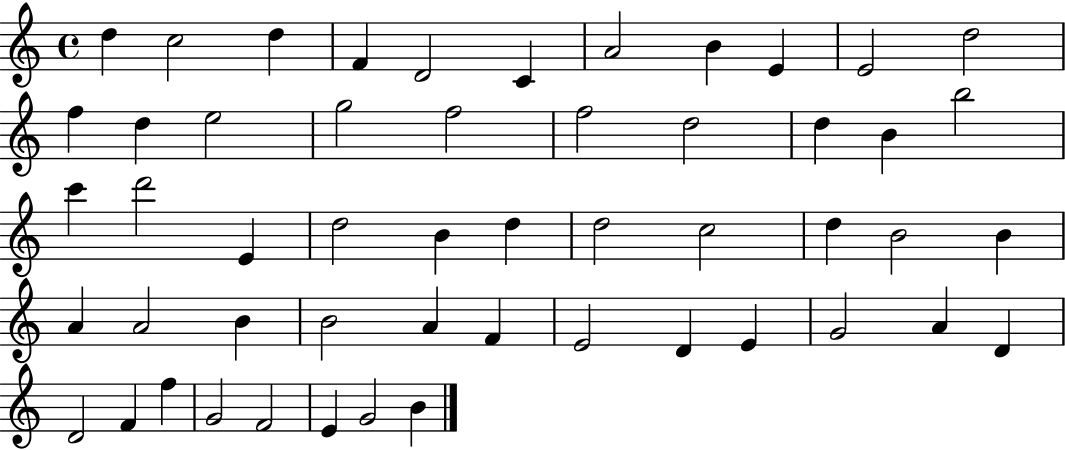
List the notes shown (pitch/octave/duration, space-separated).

D5/q C5/h D5/q F4/q D4/h C4/q A4/h B4/q E4/q E4/h D5/h F5/q D5/q E5/h G5/h F5/h F5/h D5/h D5/q B4/q B5/h C6/q D6/h E4/q D5/h B4/q D5/q D5/h C5/h D5/q B4/h B4/q A4/q A4/h B4/q B4/h A4/q F4/q E4/h D4/q E4/q G4/h A4/q D4/q D4/h F4/q F5/q G4/h F4/h E4/q G4/h B4/q